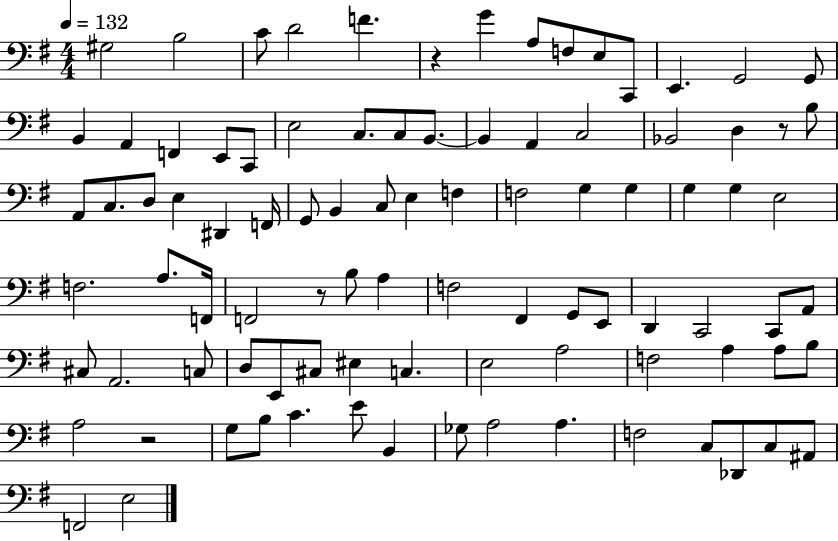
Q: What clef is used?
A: bass